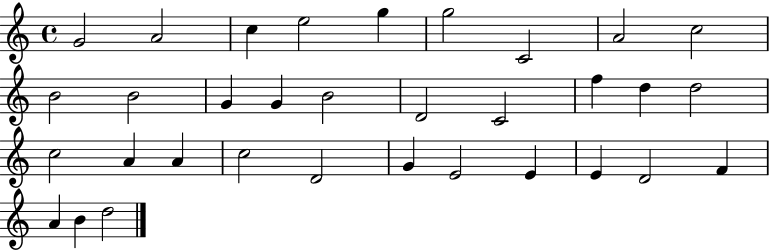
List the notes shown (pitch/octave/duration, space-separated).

G4/h A4/h C5/q E5/h G5/q G5/h C4/h A4/h C5/h B4/h B4/h G4/q G4/q B4/h D4/h C4/h F5/q D5/q D5/h C5/h A4/q A4/q C5/h D4/h G4/q E4/h E4/q E4/q D4/h F4/q A4/q B4/q D5/h